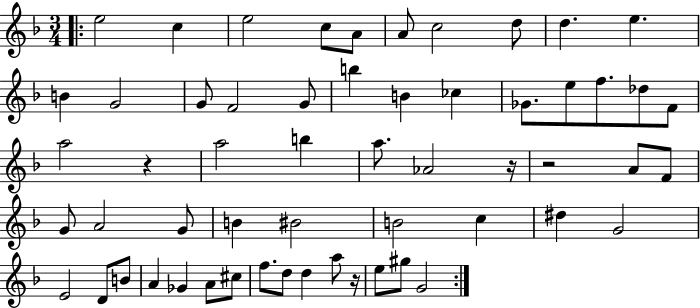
X:1
T:
M:3/4
L:1/8
K:F
|: e4 c2 | e4 c A | A c4 d | d3 e3 |
=B2 G4 | G F4 G | =b2 =B2 _c2 | _G3/2 e f3/2 _d F |
a4 z2 | a4 =b2 | a3/2 _A4 z/2 | z4 A F |
G A4 G | =B2 ^B4 | =B4 c2 | ^d2 G4 |
E4 D =B | A2 _G2 A ^c | f3/2 d d2 a z/2 | e ^g =G4 :|